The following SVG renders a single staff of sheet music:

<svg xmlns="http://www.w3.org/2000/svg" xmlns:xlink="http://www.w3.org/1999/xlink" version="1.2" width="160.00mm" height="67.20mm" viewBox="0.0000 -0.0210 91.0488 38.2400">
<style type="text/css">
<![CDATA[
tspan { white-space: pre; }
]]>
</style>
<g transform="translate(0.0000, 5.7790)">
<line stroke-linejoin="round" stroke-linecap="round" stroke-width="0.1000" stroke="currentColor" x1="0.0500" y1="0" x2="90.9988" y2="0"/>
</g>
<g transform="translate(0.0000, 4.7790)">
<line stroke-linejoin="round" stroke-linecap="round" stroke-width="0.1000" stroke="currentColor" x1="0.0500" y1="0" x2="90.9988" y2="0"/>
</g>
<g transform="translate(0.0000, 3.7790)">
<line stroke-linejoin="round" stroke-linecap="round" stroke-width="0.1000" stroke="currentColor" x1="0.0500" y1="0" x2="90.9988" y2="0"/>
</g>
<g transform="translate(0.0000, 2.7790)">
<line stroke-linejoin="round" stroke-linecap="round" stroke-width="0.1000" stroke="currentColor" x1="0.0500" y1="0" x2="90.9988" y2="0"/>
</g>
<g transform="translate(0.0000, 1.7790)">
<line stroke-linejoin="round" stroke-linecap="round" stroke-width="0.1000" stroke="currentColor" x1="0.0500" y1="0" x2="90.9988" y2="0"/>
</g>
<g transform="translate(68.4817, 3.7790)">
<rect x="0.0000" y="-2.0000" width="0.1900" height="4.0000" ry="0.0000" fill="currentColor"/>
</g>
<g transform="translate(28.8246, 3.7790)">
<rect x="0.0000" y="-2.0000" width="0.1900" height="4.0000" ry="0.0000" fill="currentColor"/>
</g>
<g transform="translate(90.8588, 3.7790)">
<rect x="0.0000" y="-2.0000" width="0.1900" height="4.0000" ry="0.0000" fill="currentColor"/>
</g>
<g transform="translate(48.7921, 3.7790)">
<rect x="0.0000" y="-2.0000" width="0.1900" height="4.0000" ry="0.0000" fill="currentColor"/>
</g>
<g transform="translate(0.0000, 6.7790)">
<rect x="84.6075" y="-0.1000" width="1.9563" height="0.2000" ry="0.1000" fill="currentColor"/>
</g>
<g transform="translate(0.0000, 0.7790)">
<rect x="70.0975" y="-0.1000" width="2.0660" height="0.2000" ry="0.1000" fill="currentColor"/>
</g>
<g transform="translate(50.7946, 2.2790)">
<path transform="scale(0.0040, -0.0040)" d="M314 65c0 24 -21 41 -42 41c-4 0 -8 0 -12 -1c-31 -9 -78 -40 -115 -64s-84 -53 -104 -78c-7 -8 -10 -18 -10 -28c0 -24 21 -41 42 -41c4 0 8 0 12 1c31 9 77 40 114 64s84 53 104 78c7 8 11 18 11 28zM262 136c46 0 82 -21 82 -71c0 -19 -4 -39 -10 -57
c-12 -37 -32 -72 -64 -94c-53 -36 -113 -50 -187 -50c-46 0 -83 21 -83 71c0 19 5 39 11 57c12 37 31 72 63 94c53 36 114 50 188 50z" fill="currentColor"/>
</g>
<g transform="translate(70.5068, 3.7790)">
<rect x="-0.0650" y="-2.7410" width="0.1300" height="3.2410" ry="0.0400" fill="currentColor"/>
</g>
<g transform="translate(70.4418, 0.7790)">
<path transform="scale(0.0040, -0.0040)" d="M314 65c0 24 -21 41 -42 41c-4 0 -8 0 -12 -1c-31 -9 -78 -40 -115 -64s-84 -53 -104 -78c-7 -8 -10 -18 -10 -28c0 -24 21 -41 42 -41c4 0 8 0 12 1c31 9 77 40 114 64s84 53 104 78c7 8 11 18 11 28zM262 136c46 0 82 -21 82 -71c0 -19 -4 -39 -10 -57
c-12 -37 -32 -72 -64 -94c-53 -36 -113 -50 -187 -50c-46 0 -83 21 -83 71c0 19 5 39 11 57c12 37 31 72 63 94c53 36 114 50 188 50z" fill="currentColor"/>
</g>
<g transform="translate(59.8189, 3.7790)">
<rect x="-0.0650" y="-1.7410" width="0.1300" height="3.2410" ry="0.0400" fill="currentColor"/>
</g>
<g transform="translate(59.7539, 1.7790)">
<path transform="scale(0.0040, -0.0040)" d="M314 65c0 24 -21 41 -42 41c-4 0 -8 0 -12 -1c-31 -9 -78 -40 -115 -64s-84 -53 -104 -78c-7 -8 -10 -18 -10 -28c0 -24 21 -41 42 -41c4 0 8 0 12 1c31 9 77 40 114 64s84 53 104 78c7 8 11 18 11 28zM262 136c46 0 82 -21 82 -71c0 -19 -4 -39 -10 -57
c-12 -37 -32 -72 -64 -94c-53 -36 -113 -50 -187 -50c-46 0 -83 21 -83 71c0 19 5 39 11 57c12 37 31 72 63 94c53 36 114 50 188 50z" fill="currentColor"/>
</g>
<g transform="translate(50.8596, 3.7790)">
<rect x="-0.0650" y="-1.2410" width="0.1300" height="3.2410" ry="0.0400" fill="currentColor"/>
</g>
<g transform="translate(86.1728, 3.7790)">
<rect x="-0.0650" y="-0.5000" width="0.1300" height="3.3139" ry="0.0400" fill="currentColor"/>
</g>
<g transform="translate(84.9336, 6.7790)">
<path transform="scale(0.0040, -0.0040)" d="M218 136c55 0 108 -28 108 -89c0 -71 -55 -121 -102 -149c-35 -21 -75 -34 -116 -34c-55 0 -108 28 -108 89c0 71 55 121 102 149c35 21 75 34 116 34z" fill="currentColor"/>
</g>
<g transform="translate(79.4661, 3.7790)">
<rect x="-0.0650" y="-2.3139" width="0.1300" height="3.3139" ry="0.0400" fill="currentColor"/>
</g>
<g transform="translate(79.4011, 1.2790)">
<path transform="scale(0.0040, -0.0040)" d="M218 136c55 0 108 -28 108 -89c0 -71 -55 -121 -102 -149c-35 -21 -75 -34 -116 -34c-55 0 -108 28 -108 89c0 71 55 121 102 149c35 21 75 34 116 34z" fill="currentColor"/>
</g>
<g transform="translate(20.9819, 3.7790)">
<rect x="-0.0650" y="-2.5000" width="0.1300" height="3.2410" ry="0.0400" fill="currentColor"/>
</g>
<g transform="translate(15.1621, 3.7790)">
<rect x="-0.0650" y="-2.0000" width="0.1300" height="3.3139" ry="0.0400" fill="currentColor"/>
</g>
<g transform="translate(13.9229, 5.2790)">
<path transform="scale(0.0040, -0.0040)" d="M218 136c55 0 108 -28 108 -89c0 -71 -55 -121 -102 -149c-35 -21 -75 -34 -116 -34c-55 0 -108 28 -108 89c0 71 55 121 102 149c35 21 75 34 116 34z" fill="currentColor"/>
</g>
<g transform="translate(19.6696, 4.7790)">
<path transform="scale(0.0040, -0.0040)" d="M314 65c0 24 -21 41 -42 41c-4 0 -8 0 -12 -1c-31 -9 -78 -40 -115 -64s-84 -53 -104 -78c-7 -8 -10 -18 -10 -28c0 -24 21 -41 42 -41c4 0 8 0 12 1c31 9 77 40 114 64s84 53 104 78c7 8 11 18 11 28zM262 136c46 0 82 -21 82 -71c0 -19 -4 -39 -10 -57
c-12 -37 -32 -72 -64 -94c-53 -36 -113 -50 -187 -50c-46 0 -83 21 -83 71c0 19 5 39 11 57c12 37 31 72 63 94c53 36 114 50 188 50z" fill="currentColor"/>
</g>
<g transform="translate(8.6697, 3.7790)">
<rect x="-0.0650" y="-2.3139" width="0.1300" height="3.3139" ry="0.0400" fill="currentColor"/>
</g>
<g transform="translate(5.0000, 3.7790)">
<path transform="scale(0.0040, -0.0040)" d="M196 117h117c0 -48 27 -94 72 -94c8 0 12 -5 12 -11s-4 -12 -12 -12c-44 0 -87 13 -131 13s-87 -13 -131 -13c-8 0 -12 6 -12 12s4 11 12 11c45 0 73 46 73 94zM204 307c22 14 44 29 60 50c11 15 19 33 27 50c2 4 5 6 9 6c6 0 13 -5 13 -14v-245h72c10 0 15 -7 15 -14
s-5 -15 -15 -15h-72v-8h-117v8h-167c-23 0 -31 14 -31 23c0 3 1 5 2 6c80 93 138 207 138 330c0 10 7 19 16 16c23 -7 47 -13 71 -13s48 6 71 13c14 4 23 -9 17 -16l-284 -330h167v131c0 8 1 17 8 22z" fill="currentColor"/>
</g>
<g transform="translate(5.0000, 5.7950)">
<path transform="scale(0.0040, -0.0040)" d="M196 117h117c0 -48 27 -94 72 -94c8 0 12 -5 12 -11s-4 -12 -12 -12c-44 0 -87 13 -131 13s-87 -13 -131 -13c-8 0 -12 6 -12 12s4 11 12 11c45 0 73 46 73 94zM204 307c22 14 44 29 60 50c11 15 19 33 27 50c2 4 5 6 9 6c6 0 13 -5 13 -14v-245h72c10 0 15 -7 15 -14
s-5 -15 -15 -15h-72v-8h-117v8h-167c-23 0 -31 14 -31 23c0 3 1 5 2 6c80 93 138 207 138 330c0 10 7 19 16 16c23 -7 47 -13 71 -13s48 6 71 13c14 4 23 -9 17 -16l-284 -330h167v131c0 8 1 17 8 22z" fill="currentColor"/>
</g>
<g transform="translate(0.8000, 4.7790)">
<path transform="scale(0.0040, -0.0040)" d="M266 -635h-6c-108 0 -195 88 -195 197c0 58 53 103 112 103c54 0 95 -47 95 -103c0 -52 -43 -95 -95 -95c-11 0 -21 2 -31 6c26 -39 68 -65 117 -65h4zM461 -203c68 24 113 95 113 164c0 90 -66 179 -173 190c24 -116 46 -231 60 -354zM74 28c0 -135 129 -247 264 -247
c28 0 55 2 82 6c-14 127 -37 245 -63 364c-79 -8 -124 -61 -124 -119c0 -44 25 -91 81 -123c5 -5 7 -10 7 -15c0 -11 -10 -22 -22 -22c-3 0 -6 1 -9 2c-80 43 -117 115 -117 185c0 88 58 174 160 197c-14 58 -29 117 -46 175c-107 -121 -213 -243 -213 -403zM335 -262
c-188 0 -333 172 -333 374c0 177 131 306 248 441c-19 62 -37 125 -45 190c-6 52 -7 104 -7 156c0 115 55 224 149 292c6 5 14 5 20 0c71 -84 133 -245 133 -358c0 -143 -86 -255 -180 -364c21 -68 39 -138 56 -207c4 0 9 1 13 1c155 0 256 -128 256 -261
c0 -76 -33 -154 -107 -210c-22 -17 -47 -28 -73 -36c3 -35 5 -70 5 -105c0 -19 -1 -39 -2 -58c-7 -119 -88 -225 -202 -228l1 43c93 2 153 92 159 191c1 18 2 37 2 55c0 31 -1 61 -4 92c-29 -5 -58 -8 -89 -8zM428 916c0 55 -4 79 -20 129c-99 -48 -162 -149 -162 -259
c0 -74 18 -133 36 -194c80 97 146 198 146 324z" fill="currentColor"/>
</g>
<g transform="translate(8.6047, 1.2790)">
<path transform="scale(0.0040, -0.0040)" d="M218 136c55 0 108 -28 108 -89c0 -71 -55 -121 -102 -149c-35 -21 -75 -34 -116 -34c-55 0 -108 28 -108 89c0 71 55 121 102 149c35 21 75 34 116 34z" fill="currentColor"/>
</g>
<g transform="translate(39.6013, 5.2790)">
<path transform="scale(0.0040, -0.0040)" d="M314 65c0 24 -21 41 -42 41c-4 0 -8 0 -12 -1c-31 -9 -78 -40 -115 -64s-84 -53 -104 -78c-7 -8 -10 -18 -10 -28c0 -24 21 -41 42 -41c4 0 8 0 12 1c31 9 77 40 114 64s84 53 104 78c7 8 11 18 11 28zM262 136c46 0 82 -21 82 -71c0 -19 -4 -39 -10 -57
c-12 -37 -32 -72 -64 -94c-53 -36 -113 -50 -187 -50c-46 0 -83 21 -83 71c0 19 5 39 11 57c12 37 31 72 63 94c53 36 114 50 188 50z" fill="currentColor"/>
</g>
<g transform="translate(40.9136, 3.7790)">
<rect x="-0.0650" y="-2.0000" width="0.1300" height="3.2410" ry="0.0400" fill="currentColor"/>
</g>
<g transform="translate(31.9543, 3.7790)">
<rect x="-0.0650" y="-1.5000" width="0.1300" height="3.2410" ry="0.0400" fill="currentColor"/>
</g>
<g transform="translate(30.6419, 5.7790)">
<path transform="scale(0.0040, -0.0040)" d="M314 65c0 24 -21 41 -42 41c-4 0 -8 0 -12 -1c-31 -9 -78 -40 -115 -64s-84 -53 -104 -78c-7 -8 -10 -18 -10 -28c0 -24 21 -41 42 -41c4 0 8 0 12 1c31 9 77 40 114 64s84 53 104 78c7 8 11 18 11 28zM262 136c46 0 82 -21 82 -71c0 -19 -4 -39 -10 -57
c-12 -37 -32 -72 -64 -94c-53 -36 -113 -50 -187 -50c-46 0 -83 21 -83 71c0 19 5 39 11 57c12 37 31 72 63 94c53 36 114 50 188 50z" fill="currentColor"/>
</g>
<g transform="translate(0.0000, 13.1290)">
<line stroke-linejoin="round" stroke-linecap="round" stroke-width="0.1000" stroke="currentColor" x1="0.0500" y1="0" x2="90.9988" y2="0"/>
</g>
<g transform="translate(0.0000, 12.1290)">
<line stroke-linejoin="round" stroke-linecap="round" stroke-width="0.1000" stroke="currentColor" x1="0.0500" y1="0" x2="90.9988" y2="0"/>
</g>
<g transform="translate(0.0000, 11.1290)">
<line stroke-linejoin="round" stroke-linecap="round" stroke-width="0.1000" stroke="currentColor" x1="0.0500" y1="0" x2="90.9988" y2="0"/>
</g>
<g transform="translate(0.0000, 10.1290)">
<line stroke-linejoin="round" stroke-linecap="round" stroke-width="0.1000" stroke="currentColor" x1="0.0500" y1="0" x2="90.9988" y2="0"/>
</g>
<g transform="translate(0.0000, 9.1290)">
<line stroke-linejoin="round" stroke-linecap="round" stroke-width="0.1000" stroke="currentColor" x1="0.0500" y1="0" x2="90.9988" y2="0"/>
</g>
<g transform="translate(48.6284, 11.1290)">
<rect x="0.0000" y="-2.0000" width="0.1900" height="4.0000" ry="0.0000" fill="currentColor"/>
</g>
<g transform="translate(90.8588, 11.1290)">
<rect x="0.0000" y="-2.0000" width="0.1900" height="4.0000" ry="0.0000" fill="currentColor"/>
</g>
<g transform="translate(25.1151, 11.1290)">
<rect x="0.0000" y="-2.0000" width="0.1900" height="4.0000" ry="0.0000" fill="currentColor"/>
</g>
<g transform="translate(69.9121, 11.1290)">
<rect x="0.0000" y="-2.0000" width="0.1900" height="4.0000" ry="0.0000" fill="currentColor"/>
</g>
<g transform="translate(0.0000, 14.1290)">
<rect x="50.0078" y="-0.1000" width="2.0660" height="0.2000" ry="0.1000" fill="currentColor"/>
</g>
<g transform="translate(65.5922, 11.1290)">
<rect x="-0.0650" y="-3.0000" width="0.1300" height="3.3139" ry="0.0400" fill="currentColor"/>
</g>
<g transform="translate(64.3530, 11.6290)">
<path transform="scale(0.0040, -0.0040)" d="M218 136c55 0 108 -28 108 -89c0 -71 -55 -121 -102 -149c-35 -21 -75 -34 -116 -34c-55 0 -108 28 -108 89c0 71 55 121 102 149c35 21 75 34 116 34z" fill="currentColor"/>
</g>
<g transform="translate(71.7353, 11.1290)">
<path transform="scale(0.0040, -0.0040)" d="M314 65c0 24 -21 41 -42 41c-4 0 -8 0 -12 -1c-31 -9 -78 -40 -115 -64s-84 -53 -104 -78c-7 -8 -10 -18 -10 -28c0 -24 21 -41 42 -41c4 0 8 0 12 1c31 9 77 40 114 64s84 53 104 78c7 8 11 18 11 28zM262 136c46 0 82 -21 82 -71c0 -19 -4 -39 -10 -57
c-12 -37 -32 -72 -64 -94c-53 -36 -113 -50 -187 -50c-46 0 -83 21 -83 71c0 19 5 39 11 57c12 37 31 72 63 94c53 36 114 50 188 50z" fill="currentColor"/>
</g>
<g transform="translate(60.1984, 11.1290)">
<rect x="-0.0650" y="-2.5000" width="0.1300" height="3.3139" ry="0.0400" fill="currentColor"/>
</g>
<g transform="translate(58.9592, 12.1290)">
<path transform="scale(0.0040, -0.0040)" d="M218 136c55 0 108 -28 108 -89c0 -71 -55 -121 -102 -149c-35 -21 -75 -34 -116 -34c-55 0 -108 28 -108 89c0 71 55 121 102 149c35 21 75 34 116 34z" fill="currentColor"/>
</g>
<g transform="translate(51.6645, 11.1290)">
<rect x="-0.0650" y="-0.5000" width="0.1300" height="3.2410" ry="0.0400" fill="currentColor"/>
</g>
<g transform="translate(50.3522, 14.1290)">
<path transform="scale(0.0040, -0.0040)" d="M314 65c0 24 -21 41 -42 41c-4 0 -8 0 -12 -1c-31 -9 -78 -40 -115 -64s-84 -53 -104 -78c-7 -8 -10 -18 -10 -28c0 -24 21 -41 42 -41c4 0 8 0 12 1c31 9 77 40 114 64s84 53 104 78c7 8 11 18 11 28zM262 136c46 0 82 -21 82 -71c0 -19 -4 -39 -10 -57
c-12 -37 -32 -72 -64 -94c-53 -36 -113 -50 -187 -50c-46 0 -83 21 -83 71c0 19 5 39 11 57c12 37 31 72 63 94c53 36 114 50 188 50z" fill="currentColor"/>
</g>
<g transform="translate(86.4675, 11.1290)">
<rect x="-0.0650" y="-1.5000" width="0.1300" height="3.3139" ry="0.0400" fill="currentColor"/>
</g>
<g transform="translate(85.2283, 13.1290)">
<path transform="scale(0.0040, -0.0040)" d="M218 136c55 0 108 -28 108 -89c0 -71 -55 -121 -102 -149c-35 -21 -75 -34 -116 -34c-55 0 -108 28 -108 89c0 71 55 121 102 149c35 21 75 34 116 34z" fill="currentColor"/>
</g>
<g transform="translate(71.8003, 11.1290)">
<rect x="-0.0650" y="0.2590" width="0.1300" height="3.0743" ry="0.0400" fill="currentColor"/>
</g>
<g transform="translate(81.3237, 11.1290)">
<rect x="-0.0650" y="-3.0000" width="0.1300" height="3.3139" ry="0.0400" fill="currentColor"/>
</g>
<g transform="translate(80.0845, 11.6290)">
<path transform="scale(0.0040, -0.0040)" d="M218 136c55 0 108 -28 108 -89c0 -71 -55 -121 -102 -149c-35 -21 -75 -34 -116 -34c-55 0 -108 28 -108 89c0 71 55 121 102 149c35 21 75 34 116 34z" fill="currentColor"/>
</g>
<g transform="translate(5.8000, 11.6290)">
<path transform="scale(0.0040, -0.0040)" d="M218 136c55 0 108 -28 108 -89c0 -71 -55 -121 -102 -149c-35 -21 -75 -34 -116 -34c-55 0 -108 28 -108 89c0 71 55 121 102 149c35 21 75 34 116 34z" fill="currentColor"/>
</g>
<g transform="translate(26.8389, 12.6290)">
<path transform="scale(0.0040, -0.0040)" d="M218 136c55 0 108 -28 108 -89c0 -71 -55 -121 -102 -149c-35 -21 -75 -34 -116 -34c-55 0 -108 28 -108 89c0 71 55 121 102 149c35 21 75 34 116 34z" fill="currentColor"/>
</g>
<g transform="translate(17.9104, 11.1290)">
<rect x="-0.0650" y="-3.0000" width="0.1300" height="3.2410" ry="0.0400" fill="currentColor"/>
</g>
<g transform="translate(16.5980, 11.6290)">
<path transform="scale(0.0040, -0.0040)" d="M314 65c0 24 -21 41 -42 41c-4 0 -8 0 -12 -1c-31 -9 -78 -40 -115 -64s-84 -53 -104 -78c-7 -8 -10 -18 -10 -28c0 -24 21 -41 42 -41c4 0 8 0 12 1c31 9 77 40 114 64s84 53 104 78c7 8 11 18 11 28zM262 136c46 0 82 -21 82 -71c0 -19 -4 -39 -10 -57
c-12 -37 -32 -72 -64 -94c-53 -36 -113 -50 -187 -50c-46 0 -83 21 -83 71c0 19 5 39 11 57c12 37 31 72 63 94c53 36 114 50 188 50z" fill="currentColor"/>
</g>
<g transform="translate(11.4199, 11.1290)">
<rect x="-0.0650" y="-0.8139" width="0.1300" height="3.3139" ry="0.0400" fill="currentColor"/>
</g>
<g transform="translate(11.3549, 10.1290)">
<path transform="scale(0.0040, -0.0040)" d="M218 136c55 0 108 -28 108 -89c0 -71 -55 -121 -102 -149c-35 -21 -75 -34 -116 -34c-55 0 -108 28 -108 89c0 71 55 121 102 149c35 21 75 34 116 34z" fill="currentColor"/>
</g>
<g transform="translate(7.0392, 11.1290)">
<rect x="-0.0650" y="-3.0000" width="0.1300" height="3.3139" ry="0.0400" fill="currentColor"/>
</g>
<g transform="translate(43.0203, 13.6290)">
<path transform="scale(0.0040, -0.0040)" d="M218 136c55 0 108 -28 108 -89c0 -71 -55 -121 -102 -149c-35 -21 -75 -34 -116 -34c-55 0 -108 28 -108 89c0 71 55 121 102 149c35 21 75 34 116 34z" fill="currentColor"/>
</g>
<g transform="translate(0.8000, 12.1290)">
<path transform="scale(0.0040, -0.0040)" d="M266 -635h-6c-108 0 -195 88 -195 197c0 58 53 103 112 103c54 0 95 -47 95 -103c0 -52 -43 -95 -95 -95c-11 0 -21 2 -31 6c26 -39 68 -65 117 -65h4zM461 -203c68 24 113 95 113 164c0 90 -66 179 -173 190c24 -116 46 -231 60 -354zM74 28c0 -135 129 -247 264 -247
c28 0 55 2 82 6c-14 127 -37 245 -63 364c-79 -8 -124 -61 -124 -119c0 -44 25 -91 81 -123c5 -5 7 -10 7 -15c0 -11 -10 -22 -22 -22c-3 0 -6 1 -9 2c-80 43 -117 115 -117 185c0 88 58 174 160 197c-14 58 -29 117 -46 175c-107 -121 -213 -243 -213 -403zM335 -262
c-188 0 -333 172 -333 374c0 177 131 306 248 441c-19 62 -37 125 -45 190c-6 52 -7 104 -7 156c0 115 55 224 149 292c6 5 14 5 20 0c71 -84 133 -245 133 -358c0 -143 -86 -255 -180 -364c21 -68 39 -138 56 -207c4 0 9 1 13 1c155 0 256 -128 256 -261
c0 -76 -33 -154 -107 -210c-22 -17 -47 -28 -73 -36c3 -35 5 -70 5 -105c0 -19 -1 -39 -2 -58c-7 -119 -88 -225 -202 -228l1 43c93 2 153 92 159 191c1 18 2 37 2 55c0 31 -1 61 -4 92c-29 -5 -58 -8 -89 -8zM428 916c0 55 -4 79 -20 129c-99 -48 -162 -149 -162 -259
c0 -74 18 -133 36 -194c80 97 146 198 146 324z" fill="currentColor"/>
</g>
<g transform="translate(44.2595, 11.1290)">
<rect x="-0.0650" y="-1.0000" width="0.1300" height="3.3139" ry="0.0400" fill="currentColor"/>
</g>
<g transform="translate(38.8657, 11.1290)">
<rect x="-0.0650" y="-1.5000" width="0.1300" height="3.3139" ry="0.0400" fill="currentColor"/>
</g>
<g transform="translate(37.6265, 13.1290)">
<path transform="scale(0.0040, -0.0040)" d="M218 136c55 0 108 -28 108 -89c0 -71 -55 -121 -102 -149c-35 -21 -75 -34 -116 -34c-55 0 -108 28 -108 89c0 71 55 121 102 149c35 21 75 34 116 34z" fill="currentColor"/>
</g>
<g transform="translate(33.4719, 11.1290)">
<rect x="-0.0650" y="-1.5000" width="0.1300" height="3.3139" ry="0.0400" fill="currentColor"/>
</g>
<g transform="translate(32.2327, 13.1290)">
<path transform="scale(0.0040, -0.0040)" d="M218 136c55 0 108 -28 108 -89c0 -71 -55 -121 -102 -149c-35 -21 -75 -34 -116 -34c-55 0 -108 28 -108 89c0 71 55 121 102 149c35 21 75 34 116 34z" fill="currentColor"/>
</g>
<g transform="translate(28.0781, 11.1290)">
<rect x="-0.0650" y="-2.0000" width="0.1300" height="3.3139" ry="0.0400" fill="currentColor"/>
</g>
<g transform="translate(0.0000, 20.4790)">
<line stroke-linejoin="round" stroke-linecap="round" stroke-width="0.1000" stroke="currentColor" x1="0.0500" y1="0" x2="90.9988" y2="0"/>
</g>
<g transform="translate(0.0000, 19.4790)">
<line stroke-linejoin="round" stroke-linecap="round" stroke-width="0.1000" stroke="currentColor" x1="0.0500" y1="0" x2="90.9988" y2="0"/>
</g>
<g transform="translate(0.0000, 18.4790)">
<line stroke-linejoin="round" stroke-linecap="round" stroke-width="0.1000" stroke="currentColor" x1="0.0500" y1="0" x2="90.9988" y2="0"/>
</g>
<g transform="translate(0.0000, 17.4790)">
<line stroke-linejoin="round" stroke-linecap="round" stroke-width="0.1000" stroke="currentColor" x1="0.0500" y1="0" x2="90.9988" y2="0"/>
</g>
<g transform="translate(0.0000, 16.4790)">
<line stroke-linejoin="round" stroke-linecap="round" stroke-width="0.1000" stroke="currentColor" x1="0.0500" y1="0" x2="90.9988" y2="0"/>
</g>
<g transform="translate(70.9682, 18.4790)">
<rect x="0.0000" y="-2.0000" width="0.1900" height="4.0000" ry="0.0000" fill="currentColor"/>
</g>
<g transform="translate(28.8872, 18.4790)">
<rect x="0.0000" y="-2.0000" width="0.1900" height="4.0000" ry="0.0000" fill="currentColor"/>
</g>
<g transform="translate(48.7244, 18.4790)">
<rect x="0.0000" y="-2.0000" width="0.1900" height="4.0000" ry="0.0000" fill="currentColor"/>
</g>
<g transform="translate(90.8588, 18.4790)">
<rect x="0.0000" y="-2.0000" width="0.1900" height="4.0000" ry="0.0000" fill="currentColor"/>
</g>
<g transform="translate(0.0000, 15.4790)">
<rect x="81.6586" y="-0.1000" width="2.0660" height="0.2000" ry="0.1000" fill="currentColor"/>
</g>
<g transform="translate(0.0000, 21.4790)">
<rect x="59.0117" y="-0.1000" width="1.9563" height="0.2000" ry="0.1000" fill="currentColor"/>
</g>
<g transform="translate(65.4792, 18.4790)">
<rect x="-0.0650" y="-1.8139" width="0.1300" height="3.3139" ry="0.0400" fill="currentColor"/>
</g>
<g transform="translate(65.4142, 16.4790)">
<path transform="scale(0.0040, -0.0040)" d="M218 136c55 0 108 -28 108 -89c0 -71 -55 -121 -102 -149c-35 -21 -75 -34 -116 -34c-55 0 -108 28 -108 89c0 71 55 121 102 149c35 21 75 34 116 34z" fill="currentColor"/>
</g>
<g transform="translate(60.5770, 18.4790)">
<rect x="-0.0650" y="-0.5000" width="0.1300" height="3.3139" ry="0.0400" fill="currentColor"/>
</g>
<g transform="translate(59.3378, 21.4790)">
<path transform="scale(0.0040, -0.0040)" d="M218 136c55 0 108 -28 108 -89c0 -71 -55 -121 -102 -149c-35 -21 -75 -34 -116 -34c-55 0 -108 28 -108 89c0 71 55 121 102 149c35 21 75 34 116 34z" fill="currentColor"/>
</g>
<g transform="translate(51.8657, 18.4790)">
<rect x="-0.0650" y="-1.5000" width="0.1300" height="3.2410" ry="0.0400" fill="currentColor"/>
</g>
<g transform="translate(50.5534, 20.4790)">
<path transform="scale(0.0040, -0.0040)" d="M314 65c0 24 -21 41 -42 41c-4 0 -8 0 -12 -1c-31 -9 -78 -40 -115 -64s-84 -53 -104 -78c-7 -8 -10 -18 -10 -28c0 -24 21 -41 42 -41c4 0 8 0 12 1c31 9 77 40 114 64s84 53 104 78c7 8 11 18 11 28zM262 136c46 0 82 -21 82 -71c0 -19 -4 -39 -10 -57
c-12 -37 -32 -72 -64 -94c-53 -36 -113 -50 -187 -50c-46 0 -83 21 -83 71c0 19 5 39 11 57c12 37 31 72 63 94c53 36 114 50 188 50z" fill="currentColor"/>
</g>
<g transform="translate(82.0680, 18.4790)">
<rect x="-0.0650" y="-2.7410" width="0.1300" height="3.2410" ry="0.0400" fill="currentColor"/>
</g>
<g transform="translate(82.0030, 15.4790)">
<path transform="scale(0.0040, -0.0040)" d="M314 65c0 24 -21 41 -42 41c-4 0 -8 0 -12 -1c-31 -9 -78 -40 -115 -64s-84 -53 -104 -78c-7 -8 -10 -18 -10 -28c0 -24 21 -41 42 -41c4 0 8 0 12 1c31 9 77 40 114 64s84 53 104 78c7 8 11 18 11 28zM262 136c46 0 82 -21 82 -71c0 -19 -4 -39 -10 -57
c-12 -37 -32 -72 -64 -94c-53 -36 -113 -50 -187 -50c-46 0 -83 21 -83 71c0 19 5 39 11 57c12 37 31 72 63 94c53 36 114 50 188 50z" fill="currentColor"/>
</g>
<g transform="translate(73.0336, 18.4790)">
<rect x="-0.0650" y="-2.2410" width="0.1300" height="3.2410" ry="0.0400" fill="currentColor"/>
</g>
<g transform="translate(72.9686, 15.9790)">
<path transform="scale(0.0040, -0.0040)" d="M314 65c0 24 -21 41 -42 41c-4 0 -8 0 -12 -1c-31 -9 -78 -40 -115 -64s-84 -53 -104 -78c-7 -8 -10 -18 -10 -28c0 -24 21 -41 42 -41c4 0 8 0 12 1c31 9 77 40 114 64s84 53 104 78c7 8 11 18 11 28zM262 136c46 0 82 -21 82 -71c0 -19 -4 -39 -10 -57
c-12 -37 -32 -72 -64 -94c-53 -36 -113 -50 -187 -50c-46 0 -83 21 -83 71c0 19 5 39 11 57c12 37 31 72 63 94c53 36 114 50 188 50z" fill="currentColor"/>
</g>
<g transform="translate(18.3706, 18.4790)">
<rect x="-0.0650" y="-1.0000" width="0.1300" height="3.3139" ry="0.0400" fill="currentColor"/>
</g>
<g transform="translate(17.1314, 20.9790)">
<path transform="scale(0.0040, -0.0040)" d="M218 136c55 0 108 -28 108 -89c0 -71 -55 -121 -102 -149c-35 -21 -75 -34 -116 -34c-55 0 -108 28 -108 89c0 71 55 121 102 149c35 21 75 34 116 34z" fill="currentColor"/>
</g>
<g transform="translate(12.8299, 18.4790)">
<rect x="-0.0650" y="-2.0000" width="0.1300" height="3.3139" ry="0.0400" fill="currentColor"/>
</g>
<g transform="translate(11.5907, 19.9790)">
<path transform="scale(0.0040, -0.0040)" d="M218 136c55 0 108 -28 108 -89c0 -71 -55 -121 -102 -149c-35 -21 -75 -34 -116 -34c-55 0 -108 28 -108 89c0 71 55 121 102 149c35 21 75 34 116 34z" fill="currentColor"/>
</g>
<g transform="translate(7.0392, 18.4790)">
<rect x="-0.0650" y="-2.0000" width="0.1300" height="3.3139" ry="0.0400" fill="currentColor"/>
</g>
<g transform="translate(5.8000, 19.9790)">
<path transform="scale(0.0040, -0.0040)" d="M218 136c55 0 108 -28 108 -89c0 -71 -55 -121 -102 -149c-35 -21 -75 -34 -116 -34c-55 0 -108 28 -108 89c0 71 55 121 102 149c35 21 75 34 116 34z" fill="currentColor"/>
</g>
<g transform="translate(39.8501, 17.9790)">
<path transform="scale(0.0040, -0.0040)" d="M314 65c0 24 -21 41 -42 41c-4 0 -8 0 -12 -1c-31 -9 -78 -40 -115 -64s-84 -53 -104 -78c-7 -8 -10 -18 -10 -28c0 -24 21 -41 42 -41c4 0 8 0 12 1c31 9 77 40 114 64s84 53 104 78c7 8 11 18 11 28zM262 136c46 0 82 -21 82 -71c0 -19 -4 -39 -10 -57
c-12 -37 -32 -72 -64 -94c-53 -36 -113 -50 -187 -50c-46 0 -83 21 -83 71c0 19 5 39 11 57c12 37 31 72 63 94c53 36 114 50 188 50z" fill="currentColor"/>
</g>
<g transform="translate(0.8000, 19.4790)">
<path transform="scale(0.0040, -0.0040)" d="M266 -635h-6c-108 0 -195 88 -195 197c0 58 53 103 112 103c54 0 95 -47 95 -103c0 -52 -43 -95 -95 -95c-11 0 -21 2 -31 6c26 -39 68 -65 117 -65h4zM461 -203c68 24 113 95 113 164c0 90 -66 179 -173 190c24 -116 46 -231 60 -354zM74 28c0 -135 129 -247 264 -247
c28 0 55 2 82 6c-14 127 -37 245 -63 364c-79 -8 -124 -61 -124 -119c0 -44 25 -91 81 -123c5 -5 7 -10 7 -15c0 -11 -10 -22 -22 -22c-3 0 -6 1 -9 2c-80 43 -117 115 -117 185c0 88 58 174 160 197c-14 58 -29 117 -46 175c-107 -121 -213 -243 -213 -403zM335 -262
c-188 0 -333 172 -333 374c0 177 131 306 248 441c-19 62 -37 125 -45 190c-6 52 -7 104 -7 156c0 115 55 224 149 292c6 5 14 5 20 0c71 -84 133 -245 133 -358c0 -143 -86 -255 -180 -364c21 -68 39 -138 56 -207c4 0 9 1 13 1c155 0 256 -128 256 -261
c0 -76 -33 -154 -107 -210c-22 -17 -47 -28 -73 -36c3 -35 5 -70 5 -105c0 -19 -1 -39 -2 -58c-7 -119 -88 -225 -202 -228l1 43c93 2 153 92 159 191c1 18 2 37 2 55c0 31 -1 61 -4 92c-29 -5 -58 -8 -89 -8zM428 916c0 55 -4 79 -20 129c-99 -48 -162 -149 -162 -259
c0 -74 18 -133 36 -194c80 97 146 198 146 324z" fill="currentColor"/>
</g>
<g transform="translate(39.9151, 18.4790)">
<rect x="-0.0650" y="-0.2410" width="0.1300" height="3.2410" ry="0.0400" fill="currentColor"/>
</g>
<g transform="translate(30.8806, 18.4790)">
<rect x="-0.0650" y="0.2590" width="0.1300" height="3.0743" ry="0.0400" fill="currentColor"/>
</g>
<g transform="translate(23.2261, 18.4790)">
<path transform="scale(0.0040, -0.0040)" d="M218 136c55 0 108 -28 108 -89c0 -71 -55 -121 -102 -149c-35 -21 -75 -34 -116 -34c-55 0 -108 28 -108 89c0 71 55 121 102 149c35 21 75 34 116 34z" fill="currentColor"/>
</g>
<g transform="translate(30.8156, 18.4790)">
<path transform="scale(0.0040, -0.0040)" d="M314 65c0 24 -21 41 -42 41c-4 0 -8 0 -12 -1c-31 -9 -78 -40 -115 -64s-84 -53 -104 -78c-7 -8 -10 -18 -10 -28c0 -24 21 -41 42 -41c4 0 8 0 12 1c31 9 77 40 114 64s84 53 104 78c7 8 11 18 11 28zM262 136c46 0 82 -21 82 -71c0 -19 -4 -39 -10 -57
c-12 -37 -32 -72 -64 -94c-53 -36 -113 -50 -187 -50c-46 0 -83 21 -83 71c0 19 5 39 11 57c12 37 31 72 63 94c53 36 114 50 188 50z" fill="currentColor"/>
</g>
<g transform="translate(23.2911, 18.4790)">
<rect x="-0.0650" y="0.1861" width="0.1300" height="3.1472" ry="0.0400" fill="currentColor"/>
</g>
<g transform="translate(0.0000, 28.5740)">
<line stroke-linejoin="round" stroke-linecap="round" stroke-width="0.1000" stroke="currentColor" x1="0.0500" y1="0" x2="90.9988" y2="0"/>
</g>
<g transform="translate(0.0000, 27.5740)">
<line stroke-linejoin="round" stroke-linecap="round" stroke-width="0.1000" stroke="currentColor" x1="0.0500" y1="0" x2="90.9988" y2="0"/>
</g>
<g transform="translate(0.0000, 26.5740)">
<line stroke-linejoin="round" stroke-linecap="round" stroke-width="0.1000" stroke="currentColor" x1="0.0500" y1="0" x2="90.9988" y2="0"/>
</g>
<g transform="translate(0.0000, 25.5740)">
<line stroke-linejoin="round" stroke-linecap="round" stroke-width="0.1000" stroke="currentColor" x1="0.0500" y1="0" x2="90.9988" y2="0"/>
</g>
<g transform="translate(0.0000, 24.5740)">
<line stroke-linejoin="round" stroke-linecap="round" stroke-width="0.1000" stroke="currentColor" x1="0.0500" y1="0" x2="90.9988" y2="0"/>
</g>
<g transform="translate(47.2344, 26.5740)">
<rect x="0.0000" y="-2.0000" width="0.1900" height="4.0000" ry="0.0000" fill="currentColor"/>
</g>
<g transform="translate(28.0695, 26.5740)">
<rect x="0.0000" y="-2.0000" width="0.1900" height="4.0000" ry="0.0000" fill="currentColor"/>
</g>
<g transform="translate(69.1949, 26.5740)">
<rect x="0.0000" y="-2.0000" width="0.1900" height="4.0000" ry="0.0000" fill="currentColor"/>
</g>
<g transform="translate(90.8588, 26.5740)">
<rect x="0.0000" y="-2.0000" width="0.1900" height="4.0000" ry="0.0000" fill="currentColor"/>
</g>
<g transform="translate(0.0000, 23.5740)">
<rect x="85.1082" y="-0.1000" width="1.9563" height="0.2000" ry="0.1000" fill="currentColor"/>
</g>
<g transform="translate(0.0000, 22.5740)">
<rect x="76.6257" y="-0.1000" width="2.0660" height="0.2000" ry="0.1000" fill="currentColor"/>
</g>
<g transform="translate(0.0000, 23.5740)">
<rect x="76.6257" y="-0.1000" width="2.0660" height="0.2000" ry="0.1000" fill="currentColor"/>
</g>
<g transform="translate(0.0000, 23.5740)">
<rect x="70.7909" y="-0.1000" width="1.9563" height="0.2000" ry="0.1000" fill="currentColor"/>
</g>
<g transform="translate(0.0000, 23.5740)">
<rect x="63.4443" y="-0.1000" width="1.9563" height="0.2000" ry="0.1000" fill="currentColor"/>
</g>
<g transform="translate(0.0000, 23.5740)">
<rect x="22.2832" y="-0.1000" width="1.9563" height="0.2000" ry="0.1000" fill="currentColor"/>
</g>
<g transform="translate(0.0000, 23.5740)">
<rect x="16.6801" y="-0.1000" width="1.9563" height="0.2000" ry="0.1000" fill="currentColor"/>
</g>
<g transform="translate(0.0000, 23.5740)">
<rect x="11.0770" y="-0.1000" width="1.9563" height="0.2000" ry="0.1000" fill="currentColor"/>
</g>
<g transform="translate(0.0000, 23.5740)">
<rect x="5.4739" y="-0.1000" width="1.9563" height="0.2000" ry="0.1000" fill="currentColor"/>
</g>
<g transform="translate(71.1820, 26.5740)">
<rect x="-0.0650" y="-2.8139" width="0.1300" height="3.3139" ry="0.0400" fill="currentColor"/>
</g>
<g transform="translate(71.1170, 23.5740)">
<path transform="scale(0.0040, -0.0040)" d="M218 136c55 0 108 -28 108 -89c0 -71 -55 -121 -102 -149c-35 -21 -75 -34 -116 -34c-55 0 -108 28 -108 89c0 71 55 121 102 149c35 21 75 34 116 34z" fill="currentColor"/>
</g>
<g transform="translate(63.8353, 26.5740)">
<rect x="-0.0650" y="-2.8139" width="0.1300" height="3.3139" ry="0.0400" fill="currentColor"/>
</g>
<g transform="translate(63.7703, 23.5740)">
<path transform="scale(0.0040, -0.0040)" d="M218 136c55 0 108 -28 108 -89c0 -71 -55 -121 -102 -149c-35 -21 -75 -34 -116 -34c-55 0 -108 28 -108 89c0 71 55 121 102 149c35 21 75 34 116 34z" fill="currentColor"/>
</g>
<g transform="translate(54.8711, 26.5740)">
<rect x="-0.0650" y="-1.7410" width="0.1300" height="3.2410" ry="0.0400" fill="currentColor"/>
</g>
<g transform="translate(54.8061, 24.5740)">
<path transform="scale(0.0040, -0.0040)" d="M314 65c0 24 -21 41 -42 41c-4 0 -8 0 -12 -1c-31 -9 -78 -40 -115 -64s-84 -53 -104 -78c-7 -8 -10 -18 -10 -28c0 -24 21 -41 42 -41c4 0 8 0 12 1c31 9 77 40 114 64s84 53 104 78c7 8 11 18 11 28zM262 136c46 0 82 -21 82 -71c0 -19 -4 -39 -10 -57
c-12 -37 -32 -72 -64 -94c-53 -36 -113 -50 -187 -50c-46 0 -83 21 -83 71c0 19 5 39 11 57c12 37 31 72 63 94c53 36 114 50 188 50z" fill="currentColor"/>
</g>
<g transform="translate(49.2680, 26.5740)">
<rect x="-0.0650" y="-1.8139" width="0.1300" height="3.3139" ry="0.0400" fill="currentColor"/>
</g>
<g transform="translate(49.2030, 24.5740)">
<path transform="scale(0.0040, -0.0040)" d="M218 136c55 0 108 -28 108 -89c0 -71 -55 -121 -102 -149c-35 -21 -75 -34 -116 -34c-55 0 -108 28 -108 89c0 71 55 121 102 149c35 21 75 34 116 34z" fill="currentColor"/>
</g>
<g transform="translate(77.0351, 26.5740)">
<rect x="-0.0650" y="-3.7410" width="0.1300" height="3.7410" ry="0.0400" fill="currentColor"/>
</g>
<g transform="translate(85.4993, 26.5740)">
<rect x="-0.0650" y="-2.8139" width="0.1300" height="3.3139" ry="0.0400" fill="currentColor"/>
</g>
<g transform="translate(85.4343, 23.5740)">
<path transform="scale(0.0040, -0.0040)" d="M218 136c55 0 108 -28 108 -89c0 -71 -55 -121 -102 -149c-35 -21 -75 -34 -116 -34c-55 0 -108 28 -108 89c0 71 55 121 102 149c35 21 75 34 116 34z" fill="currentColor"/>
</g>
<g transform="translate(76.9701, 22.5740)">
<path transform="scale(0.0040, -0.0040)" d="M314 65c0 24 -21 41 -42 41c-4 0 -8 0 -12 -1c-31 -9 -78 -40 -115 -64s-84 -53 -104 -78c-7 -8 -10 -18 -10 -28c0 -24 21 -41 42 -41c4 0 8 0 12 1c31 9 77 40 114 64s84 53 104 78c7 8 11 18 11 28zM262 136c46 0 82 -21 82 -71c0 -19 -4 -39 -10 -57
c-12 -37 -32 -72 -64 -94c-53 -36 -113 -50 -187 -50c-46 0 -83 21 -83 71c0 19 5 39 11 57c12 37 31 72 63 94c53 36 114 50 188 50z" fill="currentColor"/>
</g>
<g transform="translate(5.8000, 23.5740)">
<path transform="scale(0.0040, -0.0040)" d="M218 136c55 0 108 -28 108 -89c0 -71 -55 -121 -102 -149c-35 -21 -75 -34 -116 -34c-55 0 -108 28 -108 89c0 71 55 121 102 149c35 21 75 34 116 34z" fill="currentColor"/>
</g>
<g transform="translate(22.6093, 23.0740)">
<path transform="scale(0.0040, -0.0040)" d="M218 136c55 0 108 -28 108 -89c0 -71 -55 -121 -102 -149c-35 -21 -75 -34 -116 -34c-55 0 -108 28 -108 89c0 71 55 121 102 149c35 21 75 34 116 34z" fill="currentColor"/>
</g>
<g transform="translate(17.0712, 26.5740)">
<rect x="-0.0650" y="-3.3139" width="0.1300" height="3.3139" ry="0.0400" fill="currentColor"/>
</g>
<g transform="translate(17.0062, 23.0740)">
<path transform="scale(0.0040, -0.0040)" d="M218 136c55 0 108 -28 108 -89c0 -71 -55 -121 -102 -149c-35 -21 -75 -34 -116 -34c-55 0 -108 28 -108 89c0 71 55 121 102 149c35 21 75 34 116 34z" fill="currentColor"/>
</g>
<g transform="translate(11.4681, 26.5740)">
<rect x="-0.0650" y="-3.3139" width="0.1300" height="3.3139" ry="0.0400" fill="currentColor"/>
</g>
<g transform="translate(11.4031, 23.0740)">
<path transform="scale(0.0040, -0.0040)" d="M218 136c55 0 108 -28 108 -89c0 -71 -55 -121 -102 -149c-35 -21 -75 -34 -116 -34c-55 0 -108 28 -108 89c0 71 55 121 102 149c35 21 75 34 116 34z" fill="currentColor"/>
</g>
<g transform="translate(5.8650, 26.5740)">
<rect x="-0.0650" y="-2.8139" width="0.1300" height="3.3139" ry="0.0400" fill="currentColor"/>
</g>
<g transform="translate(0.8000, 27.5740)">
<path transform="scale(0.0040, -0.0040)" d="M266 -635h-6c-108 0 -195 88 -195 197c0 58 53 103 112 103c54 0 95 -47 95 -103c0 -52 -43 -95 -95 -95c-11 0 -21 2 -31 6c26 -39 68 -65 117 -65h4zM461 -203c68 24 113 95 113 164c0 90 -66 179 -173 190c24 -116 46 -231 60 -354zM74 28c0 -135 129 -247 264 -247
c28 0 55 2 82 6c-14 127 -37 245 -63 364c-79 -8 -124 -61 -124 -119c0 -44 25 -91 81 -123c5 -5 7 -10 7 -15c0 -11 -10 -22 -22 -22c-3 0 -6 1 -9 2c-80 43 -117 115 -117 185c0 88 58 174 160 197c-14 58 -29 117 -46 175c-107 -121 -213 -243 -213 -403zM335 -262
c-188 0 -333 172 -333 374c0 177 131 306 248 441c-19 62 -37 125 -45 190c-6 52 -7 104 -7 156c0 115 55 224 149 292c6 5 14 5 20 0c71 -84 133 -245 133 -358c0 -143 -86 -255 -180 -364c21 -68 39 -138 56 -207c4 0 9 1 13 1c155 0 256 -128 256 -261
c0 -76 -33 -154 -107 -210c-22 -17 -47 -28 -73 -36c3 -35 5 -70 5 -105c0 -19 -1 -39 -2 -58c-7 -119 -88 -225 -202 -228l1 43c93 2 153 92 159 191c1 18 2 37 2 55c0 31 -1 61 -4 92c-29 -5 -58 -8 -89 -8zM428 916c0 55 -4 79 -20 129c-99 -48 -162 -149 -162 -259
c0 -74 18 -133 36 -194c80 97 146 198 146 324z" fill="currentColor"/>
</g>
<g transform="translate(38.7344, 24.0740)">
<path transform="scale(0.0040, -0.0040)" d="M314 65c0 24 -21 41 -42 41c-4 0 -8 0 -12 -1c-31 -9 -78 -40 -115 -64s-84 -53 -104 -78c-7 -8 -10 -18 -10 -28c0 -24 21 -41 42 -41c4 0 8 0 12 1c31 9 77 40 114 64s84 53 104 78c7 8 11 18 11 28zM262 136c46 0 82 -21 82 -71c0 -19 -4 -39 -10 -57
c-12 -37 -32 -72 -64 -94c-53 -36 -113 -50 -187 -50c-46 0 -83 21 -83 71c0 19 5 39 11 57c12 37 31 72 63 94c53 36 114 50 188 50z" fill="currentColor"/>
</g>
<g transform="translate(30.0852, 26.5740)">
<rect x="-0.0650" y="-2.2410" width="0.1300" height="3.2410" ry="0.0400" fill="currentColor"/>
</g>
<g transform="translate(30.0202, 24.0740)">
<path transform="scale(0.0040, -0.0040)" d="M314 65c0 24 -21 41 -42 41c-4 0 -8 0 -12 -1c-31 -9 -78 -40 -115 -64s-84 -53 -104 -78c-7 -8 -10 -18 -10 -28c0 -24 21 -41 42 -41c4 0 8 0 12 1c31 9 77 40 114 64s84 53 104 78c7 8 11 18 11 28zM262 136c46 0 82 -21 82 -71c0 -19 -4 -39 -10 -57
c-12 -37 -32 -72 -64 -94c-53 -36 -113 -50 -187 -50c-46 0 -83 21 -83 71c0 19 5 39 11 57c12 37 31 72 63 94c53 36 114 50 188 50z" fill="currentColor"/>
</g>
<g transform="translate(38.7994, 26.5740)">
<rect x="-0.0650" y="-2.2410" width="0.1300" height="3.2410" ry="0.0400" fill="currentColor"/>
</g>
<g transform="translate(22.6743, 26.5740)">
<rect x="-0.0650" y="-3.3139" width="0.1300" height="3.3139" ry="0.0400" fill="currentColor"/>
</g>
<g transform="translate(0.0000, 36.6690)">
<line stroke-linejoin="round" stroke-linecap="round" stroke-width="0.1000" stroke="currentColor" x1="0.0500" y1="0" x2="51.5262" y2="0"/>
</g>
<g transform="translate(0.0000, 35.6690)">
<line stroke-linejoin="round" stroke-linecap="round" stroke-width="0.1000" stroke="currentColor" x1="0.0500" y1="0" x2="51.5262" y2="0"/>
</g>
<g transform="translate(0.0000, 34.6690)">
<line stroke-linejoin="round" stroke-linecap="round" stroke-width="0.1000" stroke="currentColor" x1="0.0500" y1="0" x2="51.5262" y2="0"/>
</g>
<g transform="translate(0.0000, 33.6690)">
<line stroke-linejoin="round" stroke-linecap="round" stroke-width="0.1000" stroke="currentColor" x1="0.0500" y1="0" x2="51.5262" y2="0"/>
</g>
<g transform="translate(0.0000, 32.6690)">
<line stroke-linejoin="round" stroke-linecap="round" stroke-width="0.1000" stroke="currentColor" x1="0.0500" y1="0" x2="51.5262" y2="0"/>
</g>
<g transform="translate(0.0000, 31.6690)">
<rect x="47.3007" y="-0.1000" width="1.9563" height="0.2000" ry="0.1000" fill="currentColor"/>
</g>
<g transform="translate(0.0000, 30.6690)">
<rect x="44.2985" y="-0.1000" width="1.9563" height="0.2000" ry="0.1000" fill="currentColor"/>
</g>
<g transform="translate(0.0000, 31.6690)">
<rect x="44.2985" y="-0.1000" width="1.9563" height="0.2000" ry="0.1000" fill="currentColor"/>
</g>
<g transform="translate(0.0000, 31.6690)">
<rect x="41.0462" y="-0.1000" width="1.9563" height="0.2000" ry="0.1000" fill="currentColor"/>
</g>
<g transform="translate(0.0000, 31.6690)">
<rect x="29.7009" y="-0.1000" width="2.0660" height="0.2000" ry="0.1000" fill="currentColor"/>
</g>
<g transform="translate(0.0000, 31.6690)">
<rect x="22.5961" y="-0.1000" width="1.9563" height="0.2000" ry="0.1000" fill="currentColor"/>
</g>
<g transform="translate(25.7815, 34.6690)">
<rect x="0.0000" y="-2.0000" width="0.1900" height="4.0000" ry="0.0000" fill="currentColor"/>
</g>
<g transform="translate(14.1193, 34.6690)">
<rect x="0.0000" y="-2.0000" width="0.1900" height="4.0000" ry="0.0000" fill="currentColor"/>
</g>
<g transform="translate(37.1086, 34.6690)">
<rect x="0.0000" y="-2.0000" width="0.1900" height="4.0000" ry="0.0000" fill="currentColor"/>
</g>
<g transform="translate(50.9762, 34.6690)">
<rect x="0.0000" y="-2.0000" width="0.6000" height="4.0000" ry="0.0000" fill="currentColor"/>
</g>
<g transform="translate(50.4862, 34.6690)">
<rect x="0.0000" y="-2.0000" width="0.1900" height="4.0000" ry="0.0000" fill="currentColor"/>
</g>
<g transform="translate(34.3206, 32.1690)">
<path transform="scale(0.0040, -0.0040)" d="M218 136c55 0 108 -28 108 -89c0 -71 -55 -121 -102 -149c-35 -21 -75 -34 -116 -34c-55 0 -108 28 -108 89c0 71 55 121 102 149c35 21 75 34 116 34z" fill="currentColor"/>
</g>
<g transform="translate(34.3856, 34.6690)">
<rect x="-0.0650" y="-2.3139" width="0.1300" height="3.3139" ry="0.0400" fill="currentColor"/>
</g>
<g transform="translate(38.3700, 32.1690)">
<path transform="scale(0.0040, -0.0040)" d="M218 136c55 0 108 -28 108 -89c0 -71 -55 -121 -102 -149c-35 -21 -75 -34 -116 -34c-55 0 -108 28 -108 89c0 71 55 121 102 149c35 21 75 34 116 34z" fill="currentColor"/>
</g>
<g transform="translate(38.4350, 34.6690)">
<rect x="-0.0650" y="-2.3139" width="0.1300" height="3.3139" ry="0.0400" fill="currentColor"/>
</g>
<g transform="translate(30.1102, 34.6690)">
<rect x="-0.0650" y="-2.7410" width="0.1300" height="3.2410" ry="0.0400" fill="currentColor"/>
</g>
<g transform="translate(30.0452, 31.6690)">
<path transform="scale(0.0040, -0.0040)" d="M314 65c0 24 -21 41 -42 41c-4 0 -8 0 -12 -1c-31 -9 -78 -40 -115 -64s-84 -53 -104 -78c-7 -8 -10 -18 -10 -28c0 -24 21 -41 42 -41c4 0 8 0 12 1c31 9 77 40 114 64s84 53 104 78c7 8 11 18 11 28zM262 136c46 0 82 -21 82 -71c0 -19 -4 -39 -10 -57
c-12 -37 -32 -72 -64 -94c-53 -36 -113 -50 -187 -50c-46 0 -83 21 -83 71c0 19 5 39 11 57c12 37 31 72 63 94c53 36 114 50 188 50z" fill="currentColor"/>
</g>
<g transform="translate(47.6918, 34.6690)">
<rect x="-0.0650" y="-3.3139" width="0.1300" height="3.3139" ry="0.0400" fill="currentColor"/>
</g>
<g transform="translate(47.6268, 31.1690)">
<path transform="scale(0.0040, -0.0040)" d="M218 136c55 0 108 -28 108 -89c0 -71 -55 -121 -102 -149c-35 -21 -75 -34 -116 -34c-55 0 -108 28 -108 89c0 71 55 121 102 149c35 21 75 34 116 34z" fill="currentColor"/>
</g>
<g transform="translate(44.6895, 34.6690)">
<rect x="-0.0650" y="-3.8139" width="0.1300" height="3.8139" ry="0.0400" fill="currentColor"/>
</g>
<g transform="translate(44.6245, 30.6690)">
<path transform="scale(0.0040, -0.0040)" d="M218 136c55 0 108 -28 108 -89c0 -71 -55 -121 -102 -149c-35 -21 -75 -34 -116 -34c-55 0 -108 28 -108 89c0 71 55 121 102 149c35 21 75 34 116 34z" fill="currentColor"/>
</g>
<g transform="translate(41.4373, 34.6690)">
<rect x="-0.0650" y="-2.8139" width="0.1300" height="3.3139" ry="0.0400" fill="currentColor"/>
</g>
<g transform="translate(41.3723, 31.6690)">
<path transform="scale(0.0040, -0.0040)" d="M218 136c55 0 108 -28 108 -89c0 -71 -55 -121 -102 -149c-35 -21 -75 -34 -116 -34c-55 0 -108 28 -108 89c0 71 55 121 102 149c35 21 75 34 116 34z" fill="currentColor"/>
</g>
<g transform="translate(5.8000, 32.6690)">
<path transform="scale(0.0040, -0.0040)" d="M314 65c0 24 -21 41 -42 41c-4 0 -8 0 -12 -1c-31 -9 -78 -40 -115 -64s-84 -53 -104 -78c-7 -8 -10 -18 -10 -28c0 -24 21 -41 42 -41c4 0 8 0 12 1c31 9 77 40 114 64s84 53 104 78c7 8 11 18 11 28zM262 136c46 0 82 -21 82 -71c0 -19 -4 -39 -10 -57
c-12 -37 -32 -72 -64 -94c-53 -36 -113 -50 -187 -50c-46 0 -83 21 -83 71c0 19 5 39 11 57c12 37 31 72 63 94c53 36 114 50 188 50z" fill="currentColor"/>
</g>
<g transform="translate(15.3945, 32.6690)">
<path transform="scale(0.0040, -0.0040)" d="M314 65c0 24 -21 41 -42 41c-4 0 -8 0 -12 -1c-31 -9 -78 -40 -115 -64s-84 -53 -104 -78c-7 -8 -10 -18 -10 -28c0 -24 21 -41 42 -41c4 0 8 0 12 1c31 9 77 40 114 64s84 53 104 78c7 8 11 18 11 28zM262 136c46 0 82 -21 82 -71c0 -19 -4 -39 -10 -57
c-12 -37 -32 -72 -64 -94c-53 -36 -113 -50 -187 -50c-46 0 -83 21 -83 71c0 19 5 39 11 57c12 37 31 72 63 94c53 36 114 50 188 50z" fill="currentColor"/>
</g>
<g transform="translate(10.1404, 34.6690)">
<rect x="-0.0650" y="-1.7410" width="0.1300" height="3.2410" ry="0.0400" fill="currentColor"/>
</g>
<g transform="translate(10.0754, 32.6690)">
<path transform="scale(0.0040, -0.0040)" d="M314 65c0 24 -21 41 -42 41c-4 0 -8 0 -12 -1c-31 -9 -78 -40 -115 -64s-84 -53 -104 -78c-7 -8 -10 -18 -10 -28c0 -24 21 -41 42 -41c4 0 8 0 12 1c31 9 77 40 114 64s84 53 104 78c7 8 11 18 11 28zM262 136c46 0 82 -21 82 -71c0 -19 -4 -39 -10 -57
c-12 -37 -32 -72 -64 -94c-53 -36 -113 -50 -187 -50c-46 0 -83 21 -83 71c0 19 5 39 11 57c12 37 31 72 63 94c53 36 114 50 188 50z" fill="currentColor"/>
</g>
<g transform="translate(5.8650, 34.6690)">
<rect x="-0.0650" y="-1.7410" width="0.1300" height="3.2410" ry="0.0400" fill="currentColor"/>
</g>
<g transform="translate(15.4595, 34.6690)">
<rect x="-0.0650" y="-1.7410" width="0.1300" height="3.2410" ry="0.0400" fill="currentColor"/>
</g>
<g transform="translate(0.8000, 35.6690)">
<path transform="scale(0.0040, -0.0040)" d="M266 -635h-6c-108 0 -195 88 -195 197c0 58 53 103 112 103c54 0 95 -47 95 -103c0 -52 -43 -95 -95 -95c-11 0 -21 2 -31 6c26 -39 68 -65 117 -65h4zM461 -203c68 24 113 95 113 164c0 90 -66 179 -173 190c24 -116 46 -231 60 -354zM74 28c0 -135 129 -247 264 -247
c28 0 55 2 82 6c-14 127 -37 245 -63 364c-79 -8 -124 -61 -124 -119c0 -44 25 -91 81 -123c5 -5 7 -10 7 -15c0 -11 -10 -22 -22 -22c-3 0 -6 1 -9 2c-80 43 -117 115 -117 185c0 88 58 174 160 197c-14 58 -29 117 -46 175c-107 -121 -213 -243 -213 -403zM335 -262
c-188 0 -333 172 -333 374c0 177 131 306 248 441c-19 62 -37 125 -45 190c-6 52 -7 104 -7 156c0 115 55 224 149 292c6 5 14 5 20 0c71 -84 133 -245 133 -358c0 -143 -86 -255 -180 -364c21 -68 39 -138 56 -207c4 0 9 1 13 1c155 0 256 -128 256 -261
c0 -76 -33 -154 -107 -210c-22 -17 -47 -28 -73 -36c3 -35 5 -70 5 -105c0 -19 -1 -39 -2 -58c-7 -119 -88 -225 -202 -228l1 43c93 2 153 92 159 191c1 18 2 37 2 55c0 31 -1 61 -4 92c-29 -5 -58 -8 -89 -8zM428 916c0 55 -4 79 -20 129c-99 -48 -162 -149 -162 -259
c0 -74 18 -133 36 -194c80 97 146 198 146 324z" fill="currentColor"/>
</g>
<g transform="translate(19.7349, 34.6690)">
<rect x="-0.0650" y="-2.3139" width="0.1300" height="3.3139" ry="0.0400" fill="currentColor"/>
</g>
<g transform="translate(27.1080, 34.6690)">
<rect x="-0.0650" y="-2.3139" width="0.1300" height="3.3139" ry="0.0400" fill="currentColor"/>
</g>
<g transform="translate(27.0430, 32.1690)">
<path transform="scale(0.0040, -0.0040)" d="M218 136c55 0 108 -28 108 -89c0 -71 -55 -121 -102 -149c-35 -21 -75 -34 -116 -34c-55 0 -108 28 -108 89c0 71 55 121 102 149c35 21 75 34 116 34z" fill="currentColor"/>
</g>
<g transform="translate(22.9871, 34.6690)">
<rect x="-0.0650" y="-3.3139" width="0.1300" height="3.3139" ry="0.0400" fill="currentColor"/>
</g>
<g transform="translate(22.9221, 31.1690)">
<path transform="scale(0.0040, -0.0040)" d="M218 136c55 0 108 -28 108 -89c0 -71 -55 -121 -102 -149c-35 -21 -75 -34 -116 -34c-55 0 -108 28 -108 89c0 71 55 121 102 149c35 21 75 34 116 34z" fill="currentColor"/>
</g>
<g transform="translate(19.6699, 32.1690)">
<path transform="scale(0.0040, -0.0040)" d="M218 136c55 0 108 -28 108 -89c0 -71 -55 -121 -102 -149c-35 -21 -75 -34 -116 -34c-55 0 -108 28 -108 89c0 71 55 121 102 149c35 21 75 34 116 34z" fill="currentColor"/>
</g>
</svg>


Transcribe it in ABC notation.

X:1
T:
M:4/4
L:1/8
K:C
g2 F2 G4 | E4 F4 | e4 f4 | a4 g2 C2 |
A2 d2 A4 | F2 E2 E2 D2 | C4 G2 A2 | B4 A2 E2 |
F2 F2 D2 B2 | B4 c4 | E4 C2 f2 | g4 a4 |
a2 b2 b2 b2 | g4 g4 | f2 f4 a2 | a2 c'4 a2 |
f4 f4 | f4 g2 b2 | g2 a4 g2 | g2 a2 c'2 b2 |]